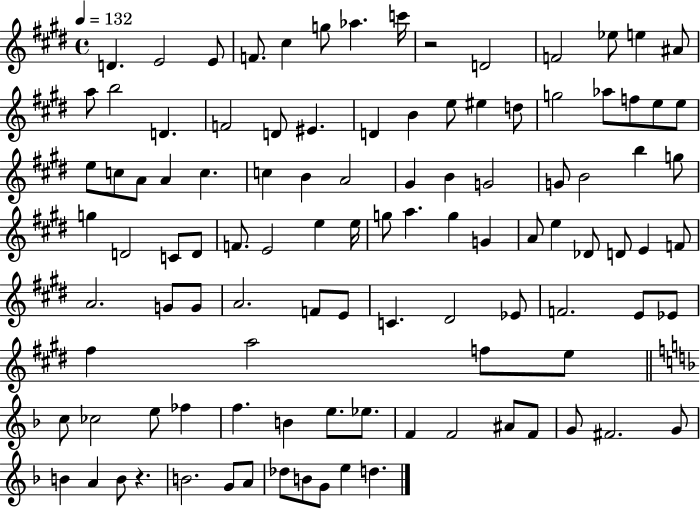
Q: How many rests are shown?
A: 2